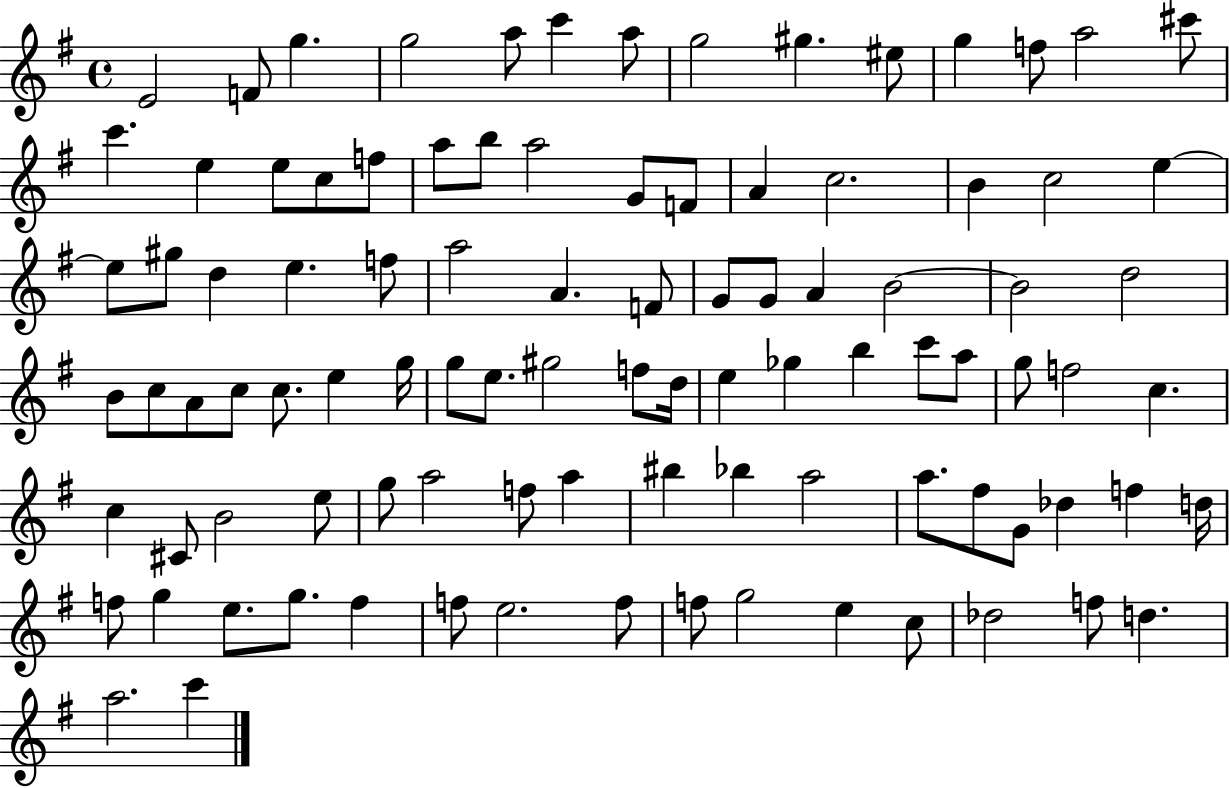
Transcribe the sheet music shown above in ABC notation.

X:1
T:
M:C
L:1/8
K:G
E4 =F g3 | g4 a c'2 a | g4 ^g3 ^e | g2 =f a4 ^c' |
c'3 e2 e c =f | a b a4 G =F | A2 c6 | B2 c4 e2- |
e ^g d2 e3 =f | a4 A3 =F | G G A2 B4- | B4 d4 |
B c A c c3/2 e2 g/2 | g e3/2 ^g4 =f d/2 | e2 _g2 b2 c' a | g =f4 c3 |
c2 ^C B4 e | g a4 =f a2 | ^b2 _b2 a4 | a3/2 f G _d2 =f2 =d/2 |
=f g2 e3/2 g3/2 =f2 | =f e6 =f | =f g4 e2 c | _d4 =f =d3 |
a6 c'2 |]